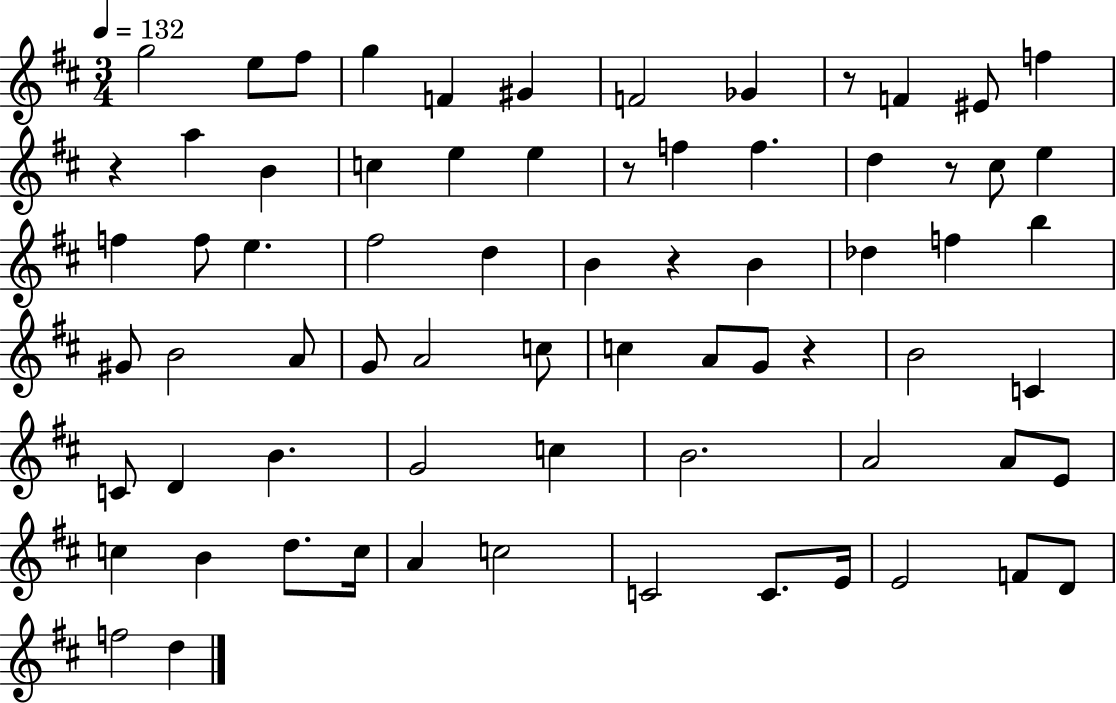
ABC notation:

X:1
T:
M:3/4
L:1/8
Q:1/4=132
K:D
g4 e f | g2 =F2 ^G2 | =F4 _G2 | z =F2 ^E =f2 |
z2 a2 B2 | =c2 e2 e2 | z =f2 =f3 | d2 z c e2 |
=f2 =f e3 | f4 d2 | B2 z2 B2 | _d2 =f2 b2 |
^G B4 A | G A4 =c | =c2 A G z2 | B4 =C2 |
=C D2 B3 | G4 =c2 | B6 | A4 A E |
=c2 B2 d3/2 =c/2 | A2 =c4 | =C4 =C3/2 E/2 | E4 =F D |
=f4 d2 |]